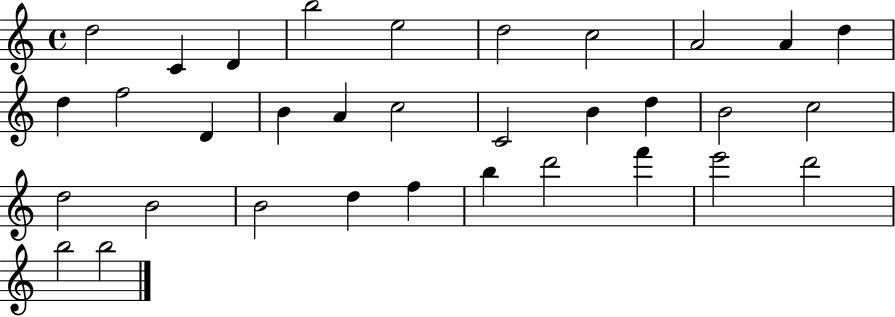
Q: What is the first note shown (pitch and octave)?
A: D5